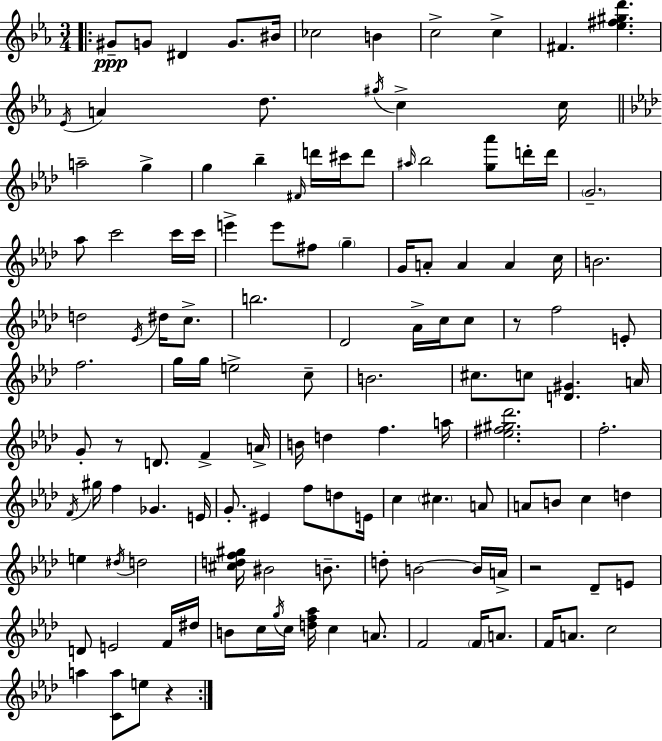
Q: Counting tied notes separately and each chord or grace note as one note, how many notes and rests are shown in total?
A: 129